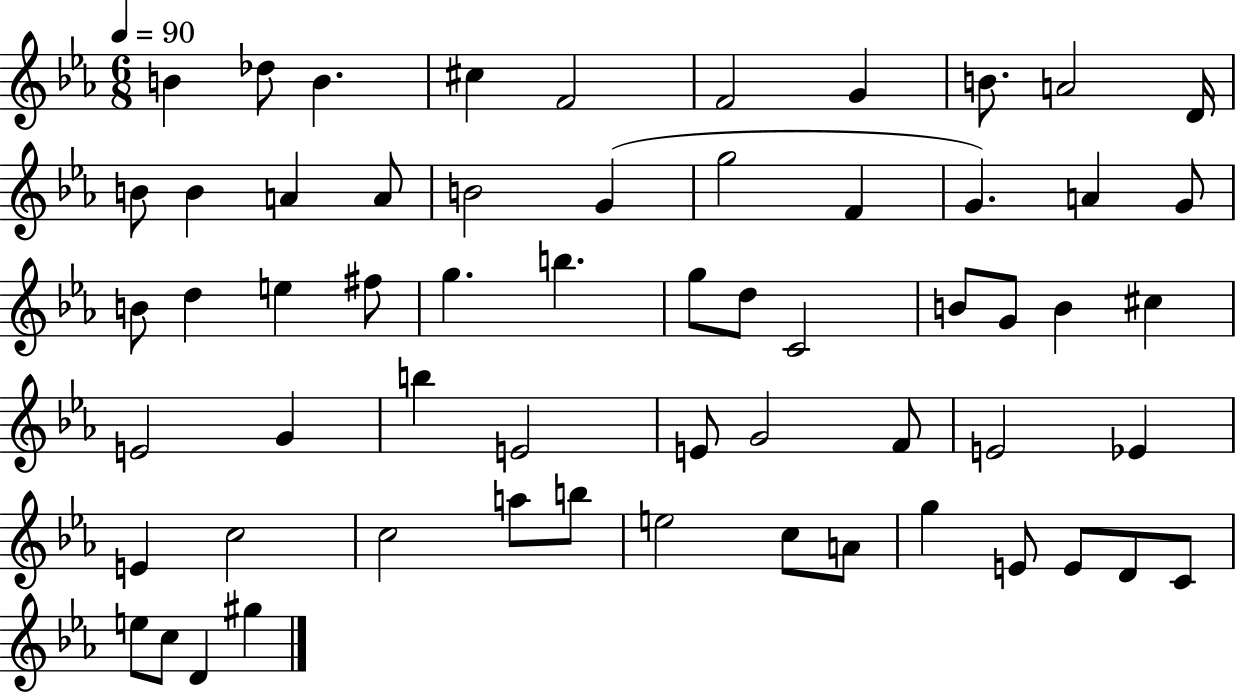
B4/q Db5/e B4/q. C#5/q F4/h F4/h G4/q B4/e. A4/h D4/s B4/e B4/q A4/q A4/e B4/h G4/q G5/h F4/q G4/q. A4/q G4/e B4/e D5/q E5/q F#5/e G5/q. B5/q. G5/e D5/e C4/h B4/e G4/e B4/q C#5/q E4/h G4/q B5/q E4/h E4/e G4/h F4/e E4/h Eb4/q E4/q C5/h C5/h A5/e B5/e E5/h C5/e A4/e G5/q E4/e E4/e D4/e C4/e E5/e C5/e D4/q G#5/q